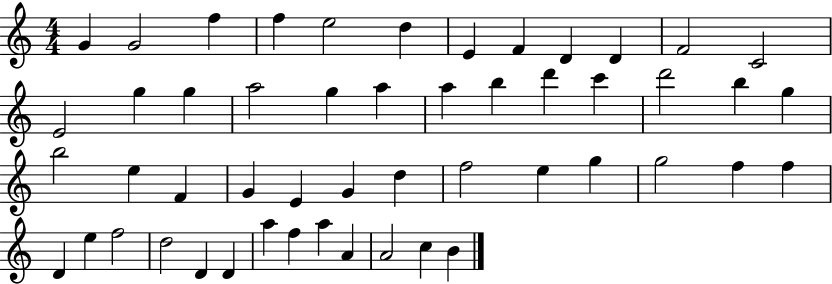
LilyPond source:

{
  \clef treble
  \numericTimeSignature
  \time 4/4
  \key c \major
  g'4 g'2 f''4 | f''4 e''2 d''4 | e'4 f'4 d'4 d'4 | f'2 c'2 | \break e'2 g''4 g''4 | a''2 g''4 a''4 | a''4 b''4 d'''4 c'''4 | d'''2 b''4 g''4 | \break b''2 e''4 f'4 | g'4 e'4 g'4 d''4 | f''2 e''4 g''4 | g''2 f''4 f''4 | \break d'4 e''4 f''2 | d''2 d'4 d'4 | a''4 f''4 a''4 a'4 | a'2 c''4 b'4 | \break \bar "|."
}